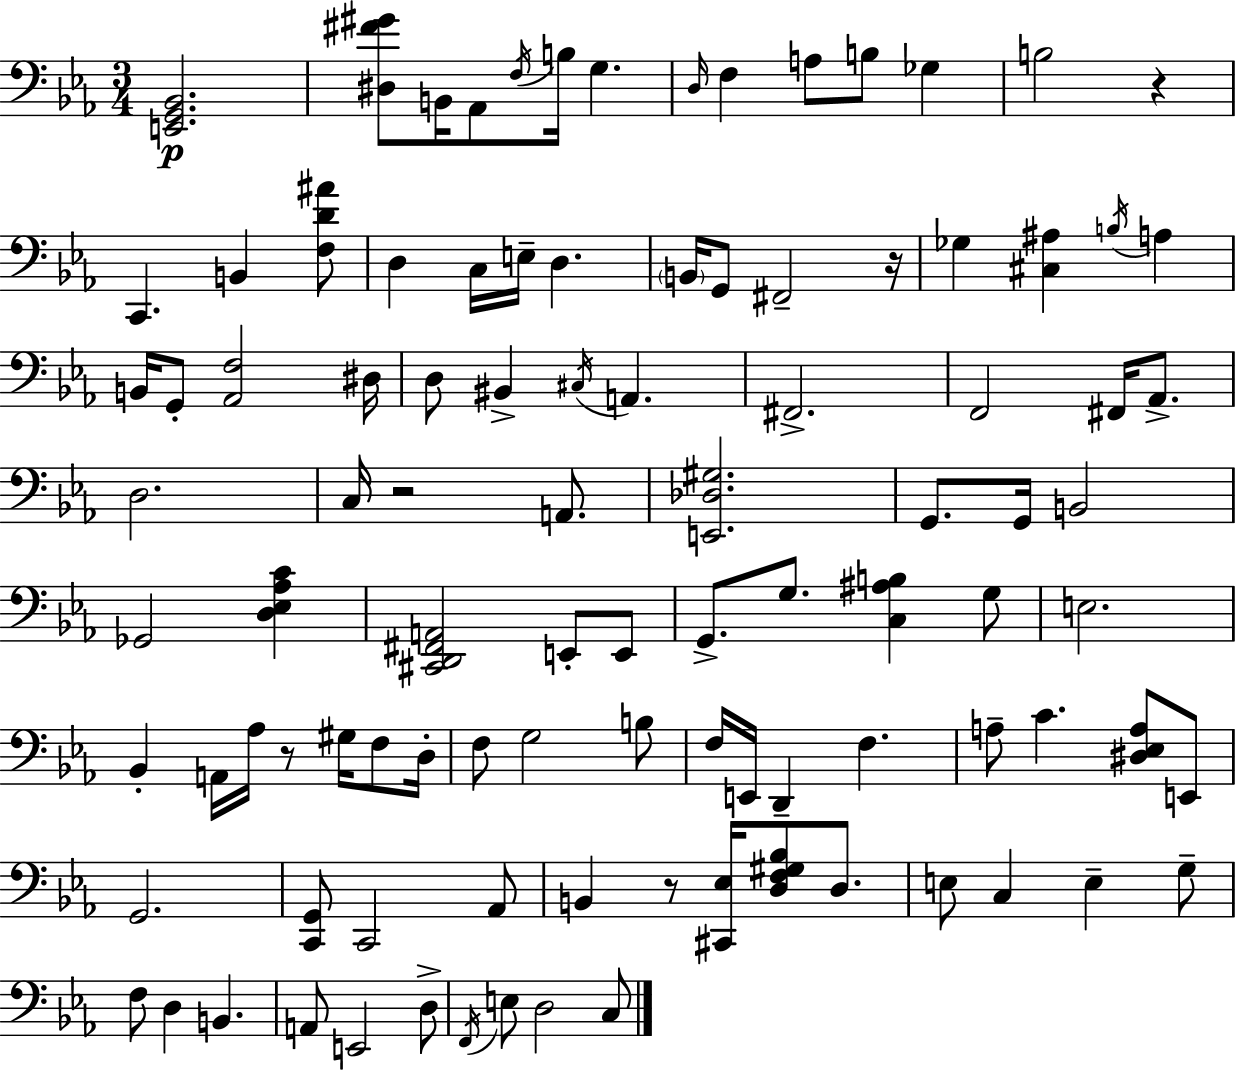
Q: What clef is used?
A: bass